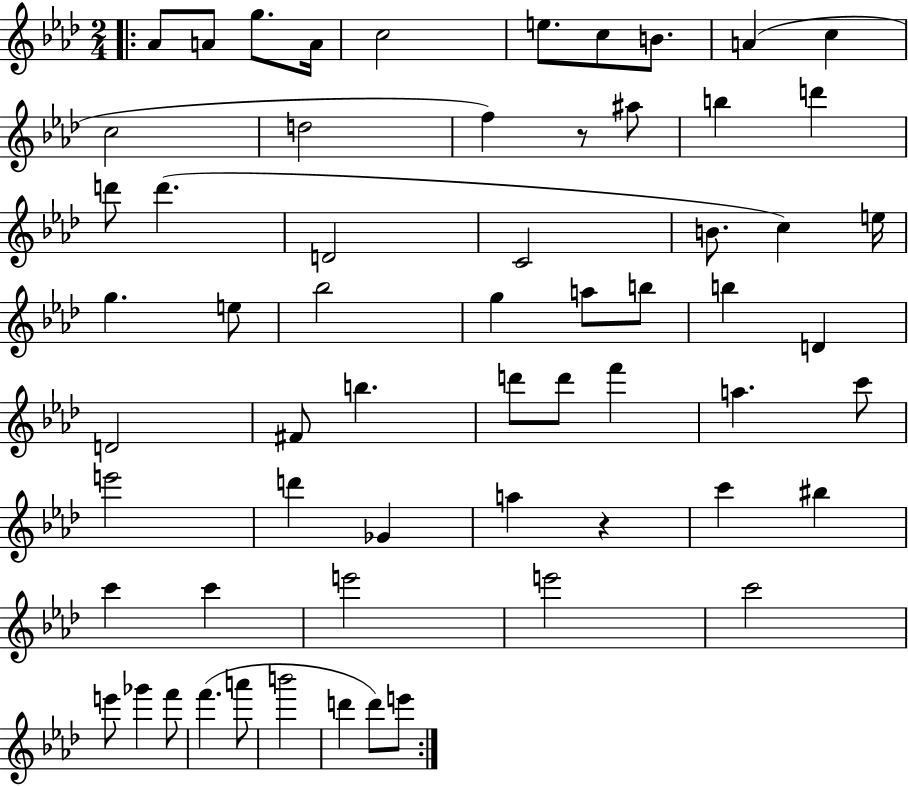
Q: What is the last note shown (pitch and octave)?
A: E6